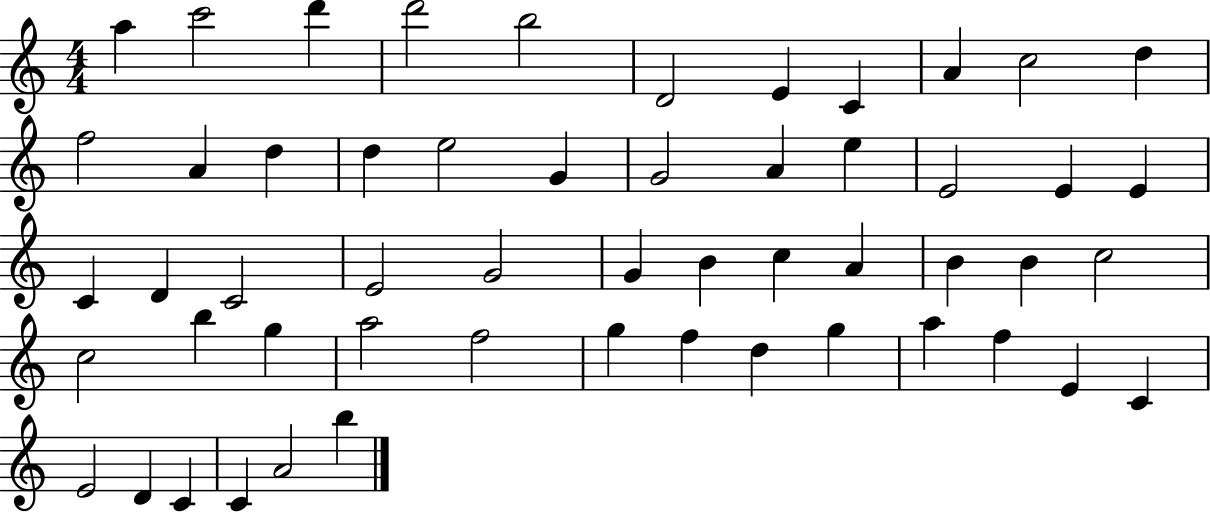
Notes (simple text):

A5/q C6/h D6/q D6/h B5/h D4/h E4/q C4/q A4/q C5/h D5/q F5/h A4/q D5/q D5/q E5/h G4/q G4/h A4/q E5/q E4/h E4/q E4/q C4/q D4/q C4/h E4/h G4/h G4/q B4/q C5/q A4/q B4/q B4/q C5/h C5/h B5/q G5/q A5/h F5/h G5/q F5/q D5/q G5/q A5/q F5/q E4/q C4/q E4/h D4/q C4/q C4/q A4/h B5/q